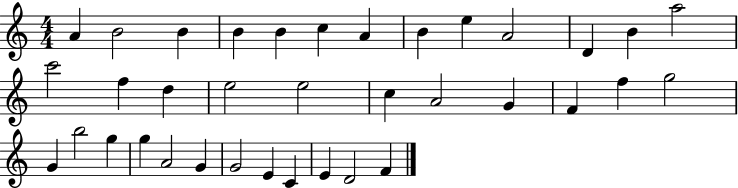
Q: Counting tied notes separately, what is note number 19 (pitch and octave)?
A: C5